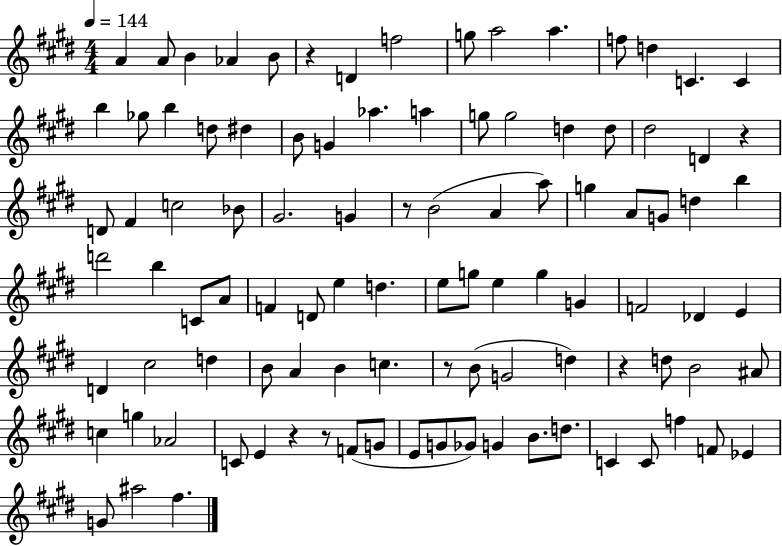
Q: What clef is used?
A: treble